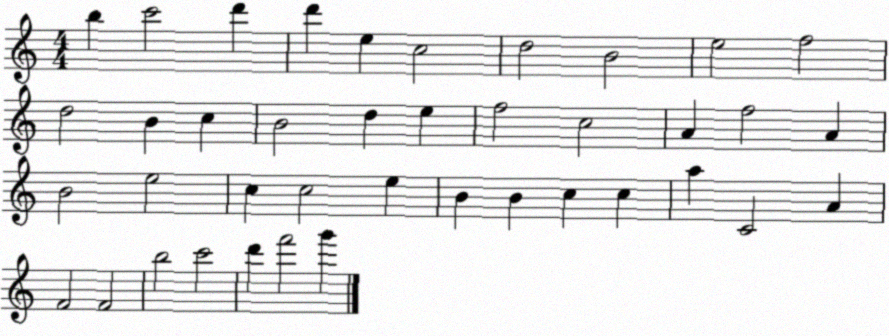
X:1
T:
M:4/4
L:1/8
K:C
b2 c'4 d'2 | d'2 e2 c4 | d4 B4 | e4 f4 |
d4 B2 c2 | B4 d2 e2 | f4 c4 | A2 f4 A2 |
B4 e4 | c2 c4 e2 | B2 B2 c2 c2 | a2 C4 A2 |
F4 F4 | b4 c'4 | d'2 f'4 g'2 |]